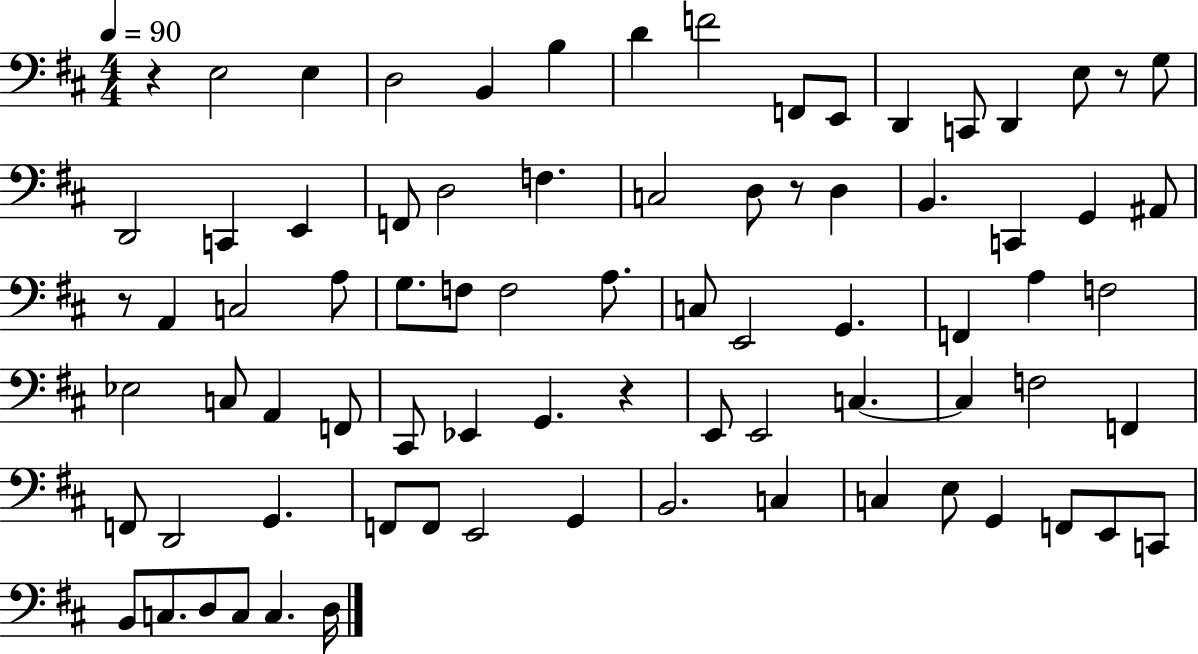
X:1
T:
M:4/4
L:1/8
Q:1/4=90
K:D clef=bass
z2 E,4 E,2 | D,4 B,,2 B,2 | D2 =F4 =F,, E,, | D,,2 =C,, D,,2 E, z G, |
D,,4 =C,,2 E,,2 | =F,, D,4 =F,3 | =C,4 D, z D,2 | B,,3 =C,,2 G,,2 ^A,, |
z A,,2 =C,4 A, | G,3/2 =F, =F,4 A,3/2 | =C, E,,4 G,,3 | =F,,2 A,2 =F,4 |
_E,4 =C, A,,2 =F,, | C,, _E,,2 G,,3 z2 | E,, E,,4 =C,3- | =C,2 =F,4 =F,,2 |
=F,, D,,4 G,,3 | =F,, =F,, E,,4 G,,2 | B,,6 =C,2 | =C,2 E, G,,2 =F,, E,, =C,, |
B,, =C,3/2 D, =C, =C,3 D,/2 |]